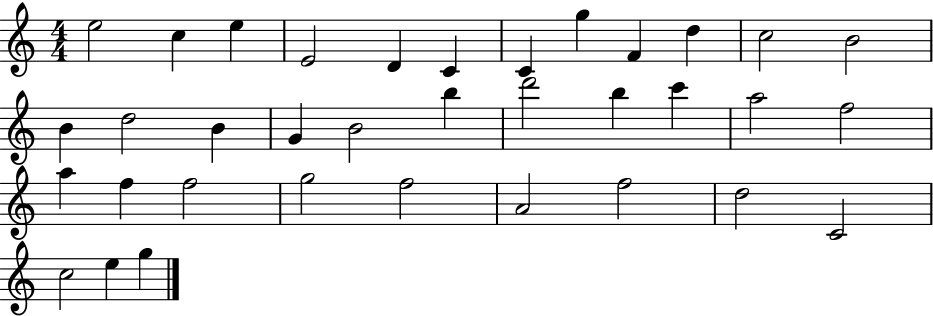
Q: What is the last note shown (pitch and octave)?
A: G5